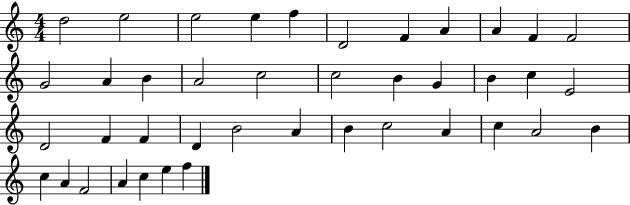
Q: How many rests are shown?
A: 0